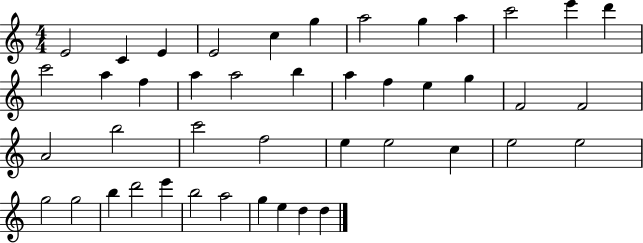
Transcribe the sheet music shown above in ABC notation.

X:1
T:
M:4/4
L:1/8
K:C
E4 C2 E2 | E4 c2 g2 | a4 g2 a2 | c'4 e'2 d'2 |
c'4 a2 f2 | a2 a4 b2 | a2 f2 e2 g2 | F4 F4 |
A4 b4 | c'4 f4 | e2 e4 c2 | e4 e4 |
g4 g4 | b2 d'4 e'2 | b4 a4 | g2 e2 d2 d2 |]